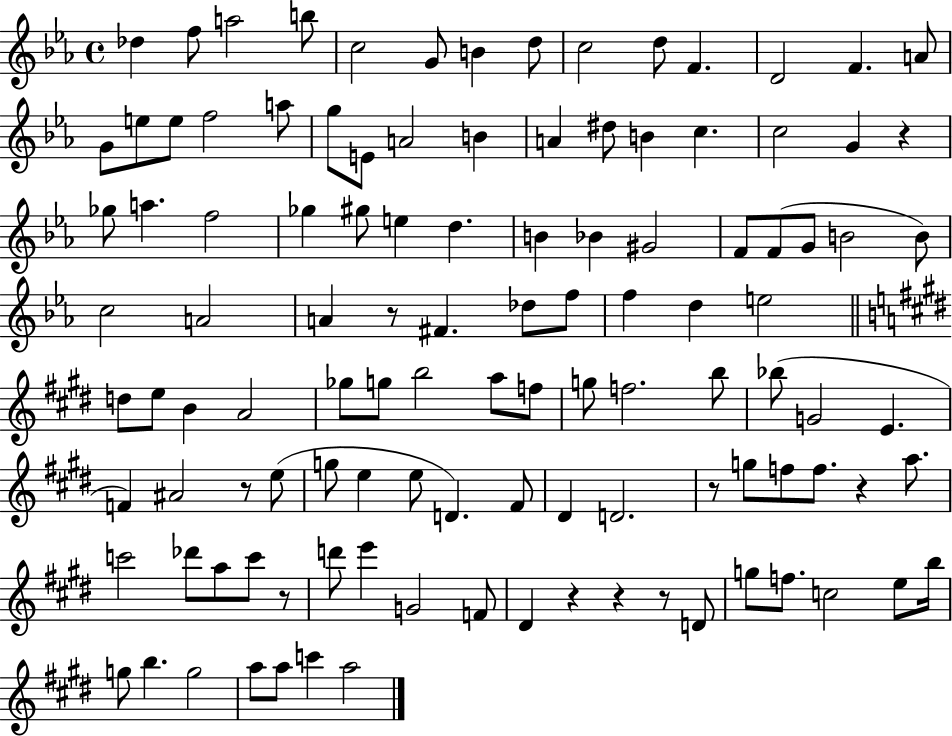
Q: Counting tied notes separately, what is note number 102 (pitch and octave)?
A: A5